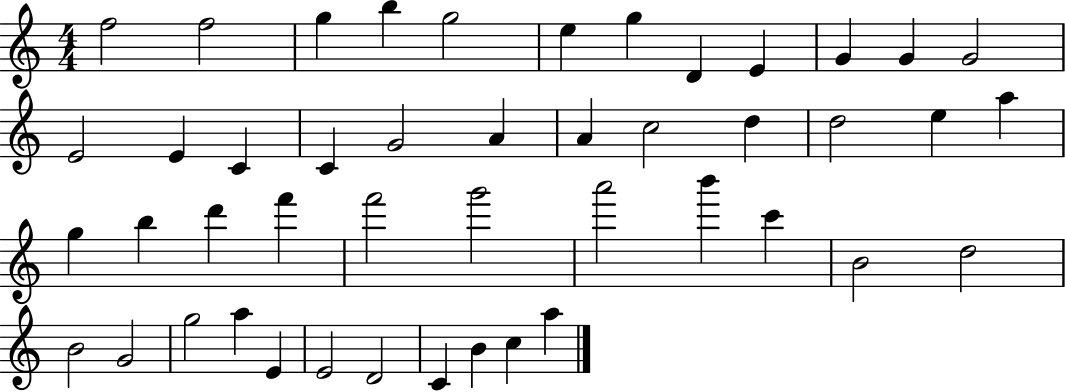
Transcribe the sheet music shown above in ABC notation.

X:1
T:
M:4/4
L:1/8
K:C
f4 f4 | g2 b2 g4 | e2 g2 D2 E2 | G2 G2 G4 |
E4 E2 C2 | C2 G4 A2 | A2 c4 d2 | d4 e2 a2 |
g2 b2 d'2 f'2 | f'4 g'4 | a'4 b'2 c'2 | B4 d4 |
B4 G4 | g4 a2 E2 | E4 D4 | C2 B2 c2 a2 |]